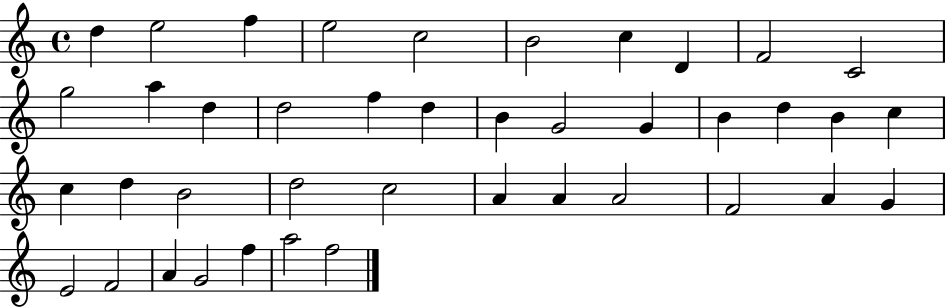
{
  \clef treble
  \time 4/4
  \defaultTimeSignature
  \key c \major
  d''4 e''2 f''4 | e''2 c''2 | b'2 c''4 d'4 | f'2 c'2 | \break g''2 a''4 d''4 | d''2 f''4 d''4 | b'4 g'2 g'4 | b'4 d''4 b'4 c''4 | \break c''4 d''4 b'2 | d''2 c''2 | a'4 a'4 a'2 | f'2 a'4 g'4 | \break e'2 f'2 | a'4 g'2 f''4 | a''2 f''2 | \bar "|."
}